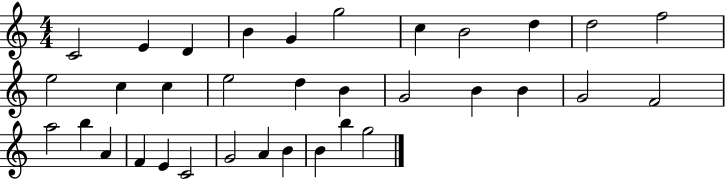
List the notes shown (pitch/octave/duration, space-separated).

C4/h E4/q D4/q B4/q G4/q G5/h C5/q B4/h D5/q D5/h F5/h E5/h C5/q C5/q E5/h D5/q B4/q G4/h B4/q B4/q G4/h F4/h A5/h B5/q A4/q F4/q E4/q C4/h G4/h A4/q B4/q B4/q B5/q G5/h